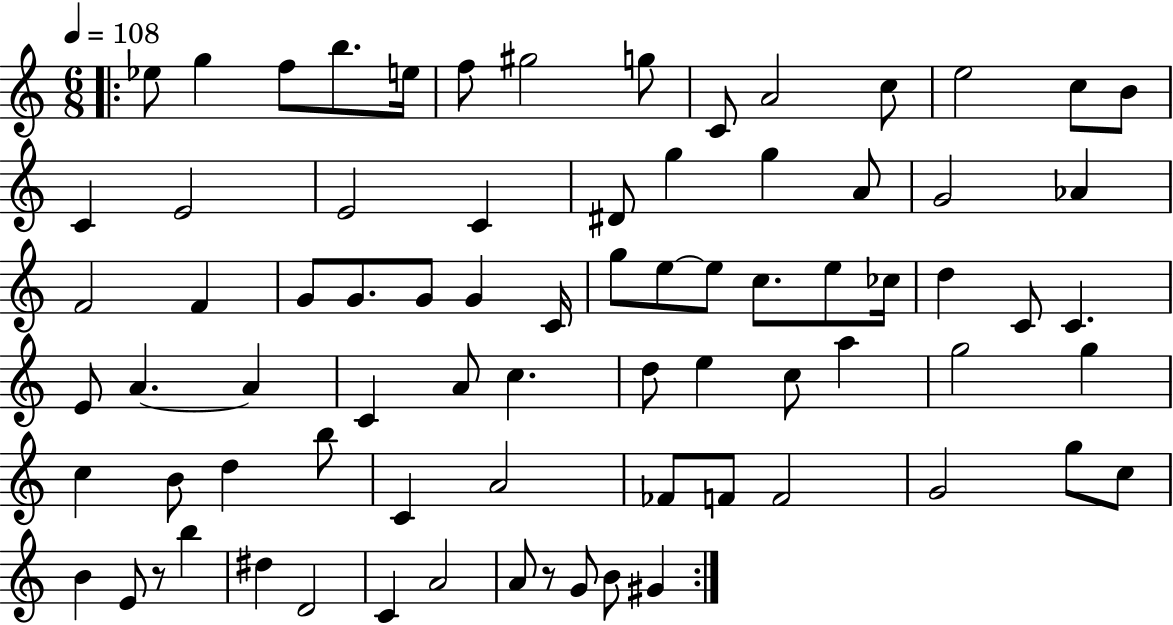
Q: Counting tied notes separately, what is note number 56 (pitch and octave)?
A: B5